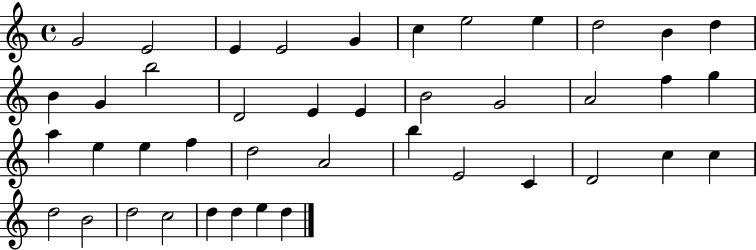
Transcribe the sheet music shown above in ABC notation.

X:1
T:
M:C
L:1/8
K:C
G4 E4 | E2 E4 G2 | c2 e4 e2 | d4 B2 d2 |
B2 G2 b4 | D4 E2 E2 | B4 G4 | A4 f2 g2 |
a2 e2 e2 f2 | d4 A4 | b2 E4 C2 | D4 c2 c2 |
d4 B4 | d4 c4 | d2 d2 e2 d2 |]